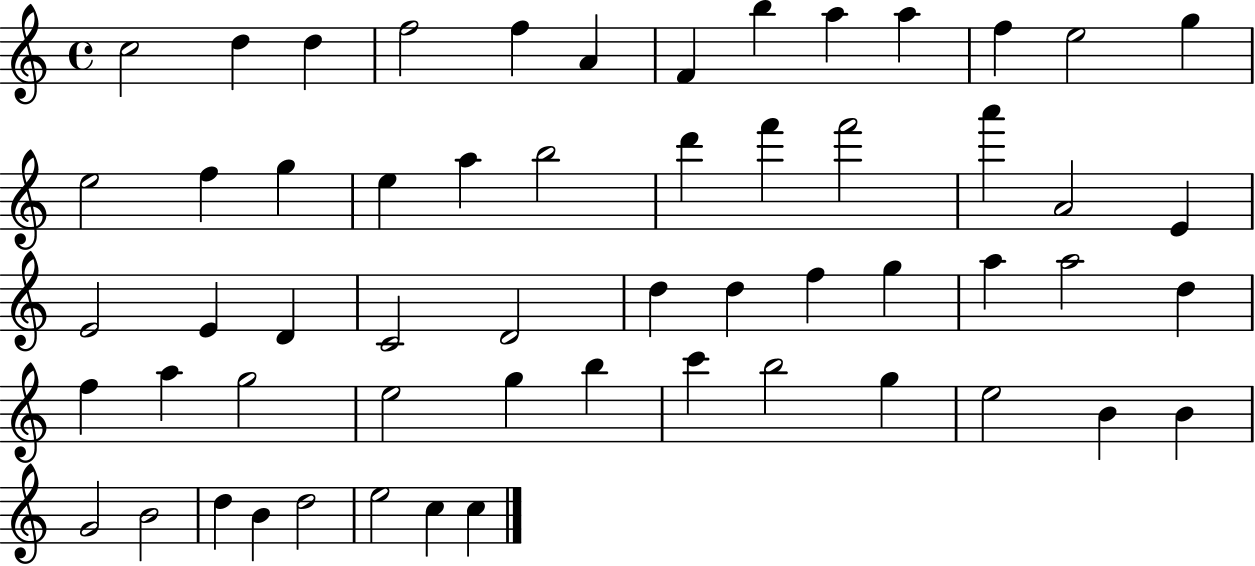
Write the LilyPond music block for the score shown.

{
  \clef treble
  \time 4/4
  \defaultTimeSignature
  \key c \major
  c''2 d''4 d''4 | f''2 f''4 a'4 | f'4 b''4 a''4 a''4 | f''4 e''2 g''4 | \break e''2 f''4 g''4 | e''4 a''4 b''2 | d'''4 f'''4 f'''2 | a'''4 a'2 e'4 | \break e'2 e'4 d'4 | c'2 d'2 | d''4 d''4 f''4 g''4 | a''4 a''2 d''4 | \break f''4 a''4 g''2 | e''2 g''4 b''4 | c'''4 b''2 g''4 | e''2 b'4 b'4 | \break g'2 b'2 | d''4 b'4 d''2 | e''2 c''4 c''4 | \bar "|."
}